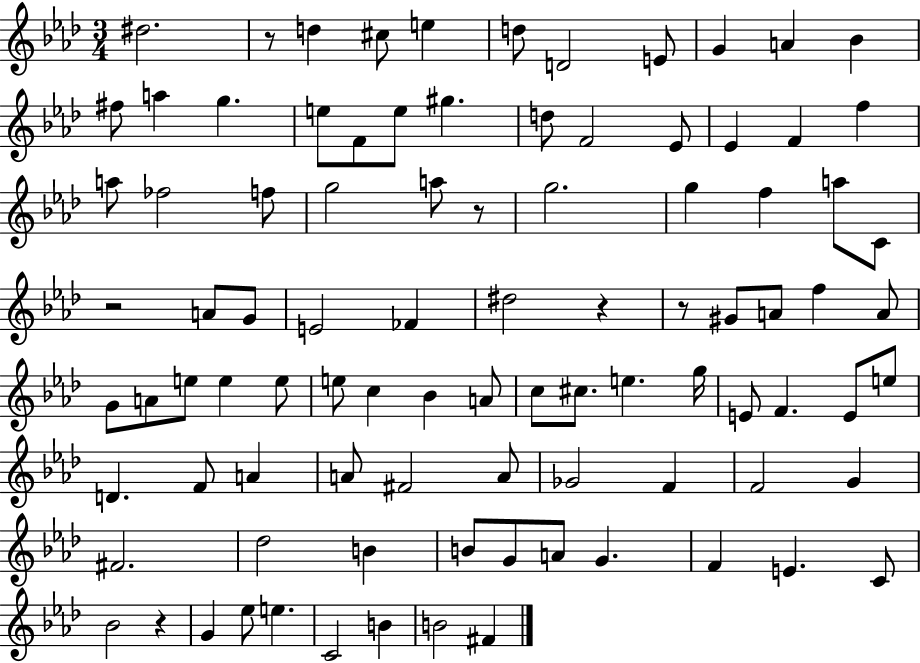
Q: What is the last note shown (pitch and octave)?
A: F#4